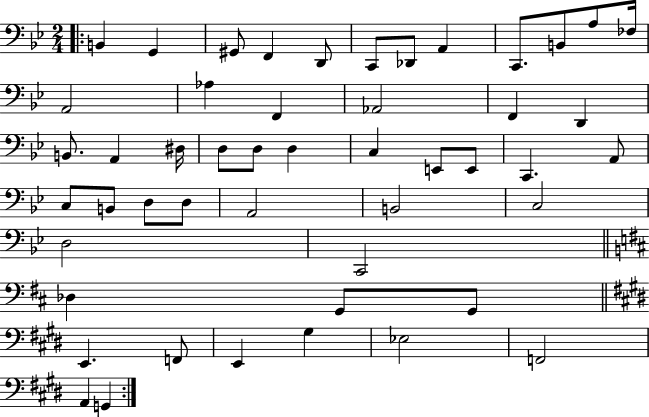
{
  \clef bass
  \numericTimeSignature
  \time 2/4
  \key bes \major
  \repeat volta 2 { \bar ".|:" b,4 g,4 | gis,8 f,4 d,8 | c,8 des,8 a,4 | c,8. b,8 a8 fes16 | \break a,2 | aes4 f,4 | aes,2 | f,4 d,4 | \break b,8. a,4 dis16 | d8 d8 d4 | c4 e,8 e,8 | c,4. a,8 | \break c8 b,8 d8 d8 | a,2 | b,2 | c2 | \break d2 | c,2 | \bar "||" \break \key b \minor des4 g,8 g,8 | \bar "||" \break \key e \major e,4. f,8 | e,4 gis4 | ees2 | f,2 | \break a,4 g,4 | }
}